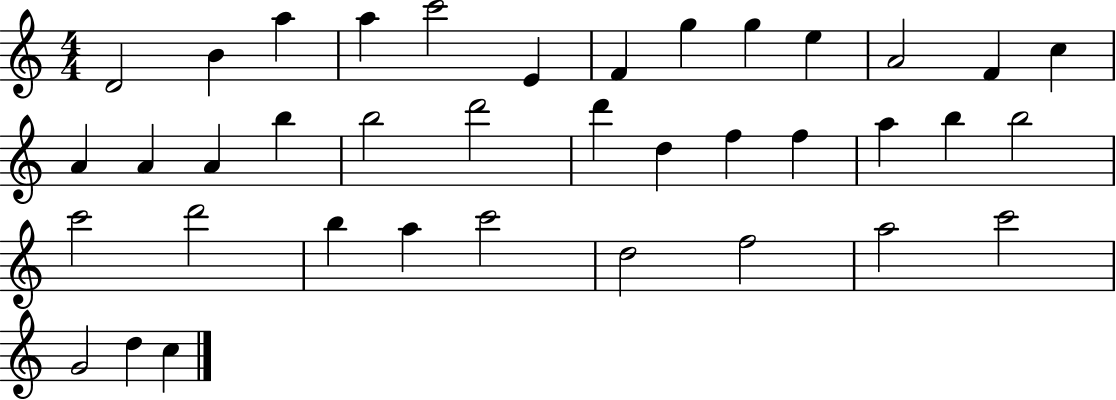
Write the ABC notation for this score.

X:1
T:
M:4/4
L:1/8
K:C
D4 B2 a2 | a2 c'4 E2 | F2 g2 g2 e2 | A4 F2 c2 |
A2 A2 A2 b2 | b4 d'4 | d'2 d2 f2 f2 | a2 b2 b4 |
c'4 d'4 | b2 a2 c'4 | d4 f4 | a4 c'4 |
G4 d2 c2 |]